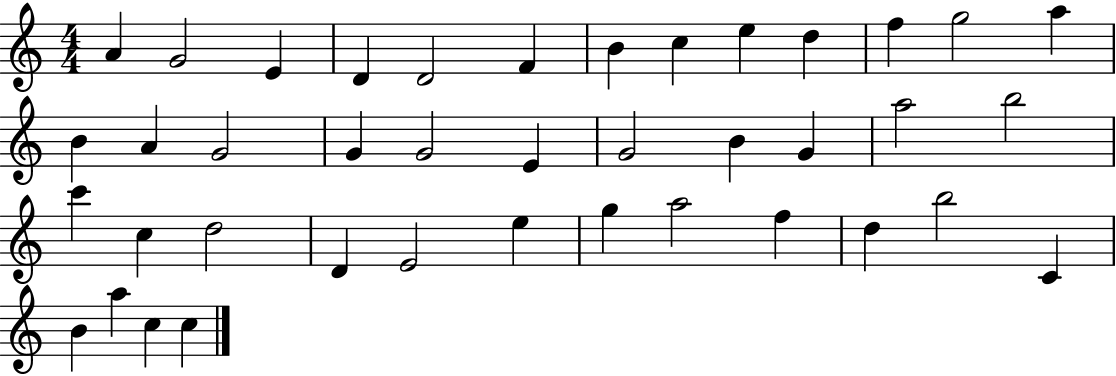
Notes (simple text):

A4/q G4/h E4/q D4/q D4/h F4/q B4/q C5/q E5/q D5/q F5/q G5/h A5/q B4/q A4/q G4/h G4/q G4/h E4/q G4/h B4/q G4/q A5/h B5/h C6/q C5/q D5/h D4/q E4/h E5/q G5/q A5/h F5/q D5/q B5/h C4/q B4/q A5/q C5/q C5/q